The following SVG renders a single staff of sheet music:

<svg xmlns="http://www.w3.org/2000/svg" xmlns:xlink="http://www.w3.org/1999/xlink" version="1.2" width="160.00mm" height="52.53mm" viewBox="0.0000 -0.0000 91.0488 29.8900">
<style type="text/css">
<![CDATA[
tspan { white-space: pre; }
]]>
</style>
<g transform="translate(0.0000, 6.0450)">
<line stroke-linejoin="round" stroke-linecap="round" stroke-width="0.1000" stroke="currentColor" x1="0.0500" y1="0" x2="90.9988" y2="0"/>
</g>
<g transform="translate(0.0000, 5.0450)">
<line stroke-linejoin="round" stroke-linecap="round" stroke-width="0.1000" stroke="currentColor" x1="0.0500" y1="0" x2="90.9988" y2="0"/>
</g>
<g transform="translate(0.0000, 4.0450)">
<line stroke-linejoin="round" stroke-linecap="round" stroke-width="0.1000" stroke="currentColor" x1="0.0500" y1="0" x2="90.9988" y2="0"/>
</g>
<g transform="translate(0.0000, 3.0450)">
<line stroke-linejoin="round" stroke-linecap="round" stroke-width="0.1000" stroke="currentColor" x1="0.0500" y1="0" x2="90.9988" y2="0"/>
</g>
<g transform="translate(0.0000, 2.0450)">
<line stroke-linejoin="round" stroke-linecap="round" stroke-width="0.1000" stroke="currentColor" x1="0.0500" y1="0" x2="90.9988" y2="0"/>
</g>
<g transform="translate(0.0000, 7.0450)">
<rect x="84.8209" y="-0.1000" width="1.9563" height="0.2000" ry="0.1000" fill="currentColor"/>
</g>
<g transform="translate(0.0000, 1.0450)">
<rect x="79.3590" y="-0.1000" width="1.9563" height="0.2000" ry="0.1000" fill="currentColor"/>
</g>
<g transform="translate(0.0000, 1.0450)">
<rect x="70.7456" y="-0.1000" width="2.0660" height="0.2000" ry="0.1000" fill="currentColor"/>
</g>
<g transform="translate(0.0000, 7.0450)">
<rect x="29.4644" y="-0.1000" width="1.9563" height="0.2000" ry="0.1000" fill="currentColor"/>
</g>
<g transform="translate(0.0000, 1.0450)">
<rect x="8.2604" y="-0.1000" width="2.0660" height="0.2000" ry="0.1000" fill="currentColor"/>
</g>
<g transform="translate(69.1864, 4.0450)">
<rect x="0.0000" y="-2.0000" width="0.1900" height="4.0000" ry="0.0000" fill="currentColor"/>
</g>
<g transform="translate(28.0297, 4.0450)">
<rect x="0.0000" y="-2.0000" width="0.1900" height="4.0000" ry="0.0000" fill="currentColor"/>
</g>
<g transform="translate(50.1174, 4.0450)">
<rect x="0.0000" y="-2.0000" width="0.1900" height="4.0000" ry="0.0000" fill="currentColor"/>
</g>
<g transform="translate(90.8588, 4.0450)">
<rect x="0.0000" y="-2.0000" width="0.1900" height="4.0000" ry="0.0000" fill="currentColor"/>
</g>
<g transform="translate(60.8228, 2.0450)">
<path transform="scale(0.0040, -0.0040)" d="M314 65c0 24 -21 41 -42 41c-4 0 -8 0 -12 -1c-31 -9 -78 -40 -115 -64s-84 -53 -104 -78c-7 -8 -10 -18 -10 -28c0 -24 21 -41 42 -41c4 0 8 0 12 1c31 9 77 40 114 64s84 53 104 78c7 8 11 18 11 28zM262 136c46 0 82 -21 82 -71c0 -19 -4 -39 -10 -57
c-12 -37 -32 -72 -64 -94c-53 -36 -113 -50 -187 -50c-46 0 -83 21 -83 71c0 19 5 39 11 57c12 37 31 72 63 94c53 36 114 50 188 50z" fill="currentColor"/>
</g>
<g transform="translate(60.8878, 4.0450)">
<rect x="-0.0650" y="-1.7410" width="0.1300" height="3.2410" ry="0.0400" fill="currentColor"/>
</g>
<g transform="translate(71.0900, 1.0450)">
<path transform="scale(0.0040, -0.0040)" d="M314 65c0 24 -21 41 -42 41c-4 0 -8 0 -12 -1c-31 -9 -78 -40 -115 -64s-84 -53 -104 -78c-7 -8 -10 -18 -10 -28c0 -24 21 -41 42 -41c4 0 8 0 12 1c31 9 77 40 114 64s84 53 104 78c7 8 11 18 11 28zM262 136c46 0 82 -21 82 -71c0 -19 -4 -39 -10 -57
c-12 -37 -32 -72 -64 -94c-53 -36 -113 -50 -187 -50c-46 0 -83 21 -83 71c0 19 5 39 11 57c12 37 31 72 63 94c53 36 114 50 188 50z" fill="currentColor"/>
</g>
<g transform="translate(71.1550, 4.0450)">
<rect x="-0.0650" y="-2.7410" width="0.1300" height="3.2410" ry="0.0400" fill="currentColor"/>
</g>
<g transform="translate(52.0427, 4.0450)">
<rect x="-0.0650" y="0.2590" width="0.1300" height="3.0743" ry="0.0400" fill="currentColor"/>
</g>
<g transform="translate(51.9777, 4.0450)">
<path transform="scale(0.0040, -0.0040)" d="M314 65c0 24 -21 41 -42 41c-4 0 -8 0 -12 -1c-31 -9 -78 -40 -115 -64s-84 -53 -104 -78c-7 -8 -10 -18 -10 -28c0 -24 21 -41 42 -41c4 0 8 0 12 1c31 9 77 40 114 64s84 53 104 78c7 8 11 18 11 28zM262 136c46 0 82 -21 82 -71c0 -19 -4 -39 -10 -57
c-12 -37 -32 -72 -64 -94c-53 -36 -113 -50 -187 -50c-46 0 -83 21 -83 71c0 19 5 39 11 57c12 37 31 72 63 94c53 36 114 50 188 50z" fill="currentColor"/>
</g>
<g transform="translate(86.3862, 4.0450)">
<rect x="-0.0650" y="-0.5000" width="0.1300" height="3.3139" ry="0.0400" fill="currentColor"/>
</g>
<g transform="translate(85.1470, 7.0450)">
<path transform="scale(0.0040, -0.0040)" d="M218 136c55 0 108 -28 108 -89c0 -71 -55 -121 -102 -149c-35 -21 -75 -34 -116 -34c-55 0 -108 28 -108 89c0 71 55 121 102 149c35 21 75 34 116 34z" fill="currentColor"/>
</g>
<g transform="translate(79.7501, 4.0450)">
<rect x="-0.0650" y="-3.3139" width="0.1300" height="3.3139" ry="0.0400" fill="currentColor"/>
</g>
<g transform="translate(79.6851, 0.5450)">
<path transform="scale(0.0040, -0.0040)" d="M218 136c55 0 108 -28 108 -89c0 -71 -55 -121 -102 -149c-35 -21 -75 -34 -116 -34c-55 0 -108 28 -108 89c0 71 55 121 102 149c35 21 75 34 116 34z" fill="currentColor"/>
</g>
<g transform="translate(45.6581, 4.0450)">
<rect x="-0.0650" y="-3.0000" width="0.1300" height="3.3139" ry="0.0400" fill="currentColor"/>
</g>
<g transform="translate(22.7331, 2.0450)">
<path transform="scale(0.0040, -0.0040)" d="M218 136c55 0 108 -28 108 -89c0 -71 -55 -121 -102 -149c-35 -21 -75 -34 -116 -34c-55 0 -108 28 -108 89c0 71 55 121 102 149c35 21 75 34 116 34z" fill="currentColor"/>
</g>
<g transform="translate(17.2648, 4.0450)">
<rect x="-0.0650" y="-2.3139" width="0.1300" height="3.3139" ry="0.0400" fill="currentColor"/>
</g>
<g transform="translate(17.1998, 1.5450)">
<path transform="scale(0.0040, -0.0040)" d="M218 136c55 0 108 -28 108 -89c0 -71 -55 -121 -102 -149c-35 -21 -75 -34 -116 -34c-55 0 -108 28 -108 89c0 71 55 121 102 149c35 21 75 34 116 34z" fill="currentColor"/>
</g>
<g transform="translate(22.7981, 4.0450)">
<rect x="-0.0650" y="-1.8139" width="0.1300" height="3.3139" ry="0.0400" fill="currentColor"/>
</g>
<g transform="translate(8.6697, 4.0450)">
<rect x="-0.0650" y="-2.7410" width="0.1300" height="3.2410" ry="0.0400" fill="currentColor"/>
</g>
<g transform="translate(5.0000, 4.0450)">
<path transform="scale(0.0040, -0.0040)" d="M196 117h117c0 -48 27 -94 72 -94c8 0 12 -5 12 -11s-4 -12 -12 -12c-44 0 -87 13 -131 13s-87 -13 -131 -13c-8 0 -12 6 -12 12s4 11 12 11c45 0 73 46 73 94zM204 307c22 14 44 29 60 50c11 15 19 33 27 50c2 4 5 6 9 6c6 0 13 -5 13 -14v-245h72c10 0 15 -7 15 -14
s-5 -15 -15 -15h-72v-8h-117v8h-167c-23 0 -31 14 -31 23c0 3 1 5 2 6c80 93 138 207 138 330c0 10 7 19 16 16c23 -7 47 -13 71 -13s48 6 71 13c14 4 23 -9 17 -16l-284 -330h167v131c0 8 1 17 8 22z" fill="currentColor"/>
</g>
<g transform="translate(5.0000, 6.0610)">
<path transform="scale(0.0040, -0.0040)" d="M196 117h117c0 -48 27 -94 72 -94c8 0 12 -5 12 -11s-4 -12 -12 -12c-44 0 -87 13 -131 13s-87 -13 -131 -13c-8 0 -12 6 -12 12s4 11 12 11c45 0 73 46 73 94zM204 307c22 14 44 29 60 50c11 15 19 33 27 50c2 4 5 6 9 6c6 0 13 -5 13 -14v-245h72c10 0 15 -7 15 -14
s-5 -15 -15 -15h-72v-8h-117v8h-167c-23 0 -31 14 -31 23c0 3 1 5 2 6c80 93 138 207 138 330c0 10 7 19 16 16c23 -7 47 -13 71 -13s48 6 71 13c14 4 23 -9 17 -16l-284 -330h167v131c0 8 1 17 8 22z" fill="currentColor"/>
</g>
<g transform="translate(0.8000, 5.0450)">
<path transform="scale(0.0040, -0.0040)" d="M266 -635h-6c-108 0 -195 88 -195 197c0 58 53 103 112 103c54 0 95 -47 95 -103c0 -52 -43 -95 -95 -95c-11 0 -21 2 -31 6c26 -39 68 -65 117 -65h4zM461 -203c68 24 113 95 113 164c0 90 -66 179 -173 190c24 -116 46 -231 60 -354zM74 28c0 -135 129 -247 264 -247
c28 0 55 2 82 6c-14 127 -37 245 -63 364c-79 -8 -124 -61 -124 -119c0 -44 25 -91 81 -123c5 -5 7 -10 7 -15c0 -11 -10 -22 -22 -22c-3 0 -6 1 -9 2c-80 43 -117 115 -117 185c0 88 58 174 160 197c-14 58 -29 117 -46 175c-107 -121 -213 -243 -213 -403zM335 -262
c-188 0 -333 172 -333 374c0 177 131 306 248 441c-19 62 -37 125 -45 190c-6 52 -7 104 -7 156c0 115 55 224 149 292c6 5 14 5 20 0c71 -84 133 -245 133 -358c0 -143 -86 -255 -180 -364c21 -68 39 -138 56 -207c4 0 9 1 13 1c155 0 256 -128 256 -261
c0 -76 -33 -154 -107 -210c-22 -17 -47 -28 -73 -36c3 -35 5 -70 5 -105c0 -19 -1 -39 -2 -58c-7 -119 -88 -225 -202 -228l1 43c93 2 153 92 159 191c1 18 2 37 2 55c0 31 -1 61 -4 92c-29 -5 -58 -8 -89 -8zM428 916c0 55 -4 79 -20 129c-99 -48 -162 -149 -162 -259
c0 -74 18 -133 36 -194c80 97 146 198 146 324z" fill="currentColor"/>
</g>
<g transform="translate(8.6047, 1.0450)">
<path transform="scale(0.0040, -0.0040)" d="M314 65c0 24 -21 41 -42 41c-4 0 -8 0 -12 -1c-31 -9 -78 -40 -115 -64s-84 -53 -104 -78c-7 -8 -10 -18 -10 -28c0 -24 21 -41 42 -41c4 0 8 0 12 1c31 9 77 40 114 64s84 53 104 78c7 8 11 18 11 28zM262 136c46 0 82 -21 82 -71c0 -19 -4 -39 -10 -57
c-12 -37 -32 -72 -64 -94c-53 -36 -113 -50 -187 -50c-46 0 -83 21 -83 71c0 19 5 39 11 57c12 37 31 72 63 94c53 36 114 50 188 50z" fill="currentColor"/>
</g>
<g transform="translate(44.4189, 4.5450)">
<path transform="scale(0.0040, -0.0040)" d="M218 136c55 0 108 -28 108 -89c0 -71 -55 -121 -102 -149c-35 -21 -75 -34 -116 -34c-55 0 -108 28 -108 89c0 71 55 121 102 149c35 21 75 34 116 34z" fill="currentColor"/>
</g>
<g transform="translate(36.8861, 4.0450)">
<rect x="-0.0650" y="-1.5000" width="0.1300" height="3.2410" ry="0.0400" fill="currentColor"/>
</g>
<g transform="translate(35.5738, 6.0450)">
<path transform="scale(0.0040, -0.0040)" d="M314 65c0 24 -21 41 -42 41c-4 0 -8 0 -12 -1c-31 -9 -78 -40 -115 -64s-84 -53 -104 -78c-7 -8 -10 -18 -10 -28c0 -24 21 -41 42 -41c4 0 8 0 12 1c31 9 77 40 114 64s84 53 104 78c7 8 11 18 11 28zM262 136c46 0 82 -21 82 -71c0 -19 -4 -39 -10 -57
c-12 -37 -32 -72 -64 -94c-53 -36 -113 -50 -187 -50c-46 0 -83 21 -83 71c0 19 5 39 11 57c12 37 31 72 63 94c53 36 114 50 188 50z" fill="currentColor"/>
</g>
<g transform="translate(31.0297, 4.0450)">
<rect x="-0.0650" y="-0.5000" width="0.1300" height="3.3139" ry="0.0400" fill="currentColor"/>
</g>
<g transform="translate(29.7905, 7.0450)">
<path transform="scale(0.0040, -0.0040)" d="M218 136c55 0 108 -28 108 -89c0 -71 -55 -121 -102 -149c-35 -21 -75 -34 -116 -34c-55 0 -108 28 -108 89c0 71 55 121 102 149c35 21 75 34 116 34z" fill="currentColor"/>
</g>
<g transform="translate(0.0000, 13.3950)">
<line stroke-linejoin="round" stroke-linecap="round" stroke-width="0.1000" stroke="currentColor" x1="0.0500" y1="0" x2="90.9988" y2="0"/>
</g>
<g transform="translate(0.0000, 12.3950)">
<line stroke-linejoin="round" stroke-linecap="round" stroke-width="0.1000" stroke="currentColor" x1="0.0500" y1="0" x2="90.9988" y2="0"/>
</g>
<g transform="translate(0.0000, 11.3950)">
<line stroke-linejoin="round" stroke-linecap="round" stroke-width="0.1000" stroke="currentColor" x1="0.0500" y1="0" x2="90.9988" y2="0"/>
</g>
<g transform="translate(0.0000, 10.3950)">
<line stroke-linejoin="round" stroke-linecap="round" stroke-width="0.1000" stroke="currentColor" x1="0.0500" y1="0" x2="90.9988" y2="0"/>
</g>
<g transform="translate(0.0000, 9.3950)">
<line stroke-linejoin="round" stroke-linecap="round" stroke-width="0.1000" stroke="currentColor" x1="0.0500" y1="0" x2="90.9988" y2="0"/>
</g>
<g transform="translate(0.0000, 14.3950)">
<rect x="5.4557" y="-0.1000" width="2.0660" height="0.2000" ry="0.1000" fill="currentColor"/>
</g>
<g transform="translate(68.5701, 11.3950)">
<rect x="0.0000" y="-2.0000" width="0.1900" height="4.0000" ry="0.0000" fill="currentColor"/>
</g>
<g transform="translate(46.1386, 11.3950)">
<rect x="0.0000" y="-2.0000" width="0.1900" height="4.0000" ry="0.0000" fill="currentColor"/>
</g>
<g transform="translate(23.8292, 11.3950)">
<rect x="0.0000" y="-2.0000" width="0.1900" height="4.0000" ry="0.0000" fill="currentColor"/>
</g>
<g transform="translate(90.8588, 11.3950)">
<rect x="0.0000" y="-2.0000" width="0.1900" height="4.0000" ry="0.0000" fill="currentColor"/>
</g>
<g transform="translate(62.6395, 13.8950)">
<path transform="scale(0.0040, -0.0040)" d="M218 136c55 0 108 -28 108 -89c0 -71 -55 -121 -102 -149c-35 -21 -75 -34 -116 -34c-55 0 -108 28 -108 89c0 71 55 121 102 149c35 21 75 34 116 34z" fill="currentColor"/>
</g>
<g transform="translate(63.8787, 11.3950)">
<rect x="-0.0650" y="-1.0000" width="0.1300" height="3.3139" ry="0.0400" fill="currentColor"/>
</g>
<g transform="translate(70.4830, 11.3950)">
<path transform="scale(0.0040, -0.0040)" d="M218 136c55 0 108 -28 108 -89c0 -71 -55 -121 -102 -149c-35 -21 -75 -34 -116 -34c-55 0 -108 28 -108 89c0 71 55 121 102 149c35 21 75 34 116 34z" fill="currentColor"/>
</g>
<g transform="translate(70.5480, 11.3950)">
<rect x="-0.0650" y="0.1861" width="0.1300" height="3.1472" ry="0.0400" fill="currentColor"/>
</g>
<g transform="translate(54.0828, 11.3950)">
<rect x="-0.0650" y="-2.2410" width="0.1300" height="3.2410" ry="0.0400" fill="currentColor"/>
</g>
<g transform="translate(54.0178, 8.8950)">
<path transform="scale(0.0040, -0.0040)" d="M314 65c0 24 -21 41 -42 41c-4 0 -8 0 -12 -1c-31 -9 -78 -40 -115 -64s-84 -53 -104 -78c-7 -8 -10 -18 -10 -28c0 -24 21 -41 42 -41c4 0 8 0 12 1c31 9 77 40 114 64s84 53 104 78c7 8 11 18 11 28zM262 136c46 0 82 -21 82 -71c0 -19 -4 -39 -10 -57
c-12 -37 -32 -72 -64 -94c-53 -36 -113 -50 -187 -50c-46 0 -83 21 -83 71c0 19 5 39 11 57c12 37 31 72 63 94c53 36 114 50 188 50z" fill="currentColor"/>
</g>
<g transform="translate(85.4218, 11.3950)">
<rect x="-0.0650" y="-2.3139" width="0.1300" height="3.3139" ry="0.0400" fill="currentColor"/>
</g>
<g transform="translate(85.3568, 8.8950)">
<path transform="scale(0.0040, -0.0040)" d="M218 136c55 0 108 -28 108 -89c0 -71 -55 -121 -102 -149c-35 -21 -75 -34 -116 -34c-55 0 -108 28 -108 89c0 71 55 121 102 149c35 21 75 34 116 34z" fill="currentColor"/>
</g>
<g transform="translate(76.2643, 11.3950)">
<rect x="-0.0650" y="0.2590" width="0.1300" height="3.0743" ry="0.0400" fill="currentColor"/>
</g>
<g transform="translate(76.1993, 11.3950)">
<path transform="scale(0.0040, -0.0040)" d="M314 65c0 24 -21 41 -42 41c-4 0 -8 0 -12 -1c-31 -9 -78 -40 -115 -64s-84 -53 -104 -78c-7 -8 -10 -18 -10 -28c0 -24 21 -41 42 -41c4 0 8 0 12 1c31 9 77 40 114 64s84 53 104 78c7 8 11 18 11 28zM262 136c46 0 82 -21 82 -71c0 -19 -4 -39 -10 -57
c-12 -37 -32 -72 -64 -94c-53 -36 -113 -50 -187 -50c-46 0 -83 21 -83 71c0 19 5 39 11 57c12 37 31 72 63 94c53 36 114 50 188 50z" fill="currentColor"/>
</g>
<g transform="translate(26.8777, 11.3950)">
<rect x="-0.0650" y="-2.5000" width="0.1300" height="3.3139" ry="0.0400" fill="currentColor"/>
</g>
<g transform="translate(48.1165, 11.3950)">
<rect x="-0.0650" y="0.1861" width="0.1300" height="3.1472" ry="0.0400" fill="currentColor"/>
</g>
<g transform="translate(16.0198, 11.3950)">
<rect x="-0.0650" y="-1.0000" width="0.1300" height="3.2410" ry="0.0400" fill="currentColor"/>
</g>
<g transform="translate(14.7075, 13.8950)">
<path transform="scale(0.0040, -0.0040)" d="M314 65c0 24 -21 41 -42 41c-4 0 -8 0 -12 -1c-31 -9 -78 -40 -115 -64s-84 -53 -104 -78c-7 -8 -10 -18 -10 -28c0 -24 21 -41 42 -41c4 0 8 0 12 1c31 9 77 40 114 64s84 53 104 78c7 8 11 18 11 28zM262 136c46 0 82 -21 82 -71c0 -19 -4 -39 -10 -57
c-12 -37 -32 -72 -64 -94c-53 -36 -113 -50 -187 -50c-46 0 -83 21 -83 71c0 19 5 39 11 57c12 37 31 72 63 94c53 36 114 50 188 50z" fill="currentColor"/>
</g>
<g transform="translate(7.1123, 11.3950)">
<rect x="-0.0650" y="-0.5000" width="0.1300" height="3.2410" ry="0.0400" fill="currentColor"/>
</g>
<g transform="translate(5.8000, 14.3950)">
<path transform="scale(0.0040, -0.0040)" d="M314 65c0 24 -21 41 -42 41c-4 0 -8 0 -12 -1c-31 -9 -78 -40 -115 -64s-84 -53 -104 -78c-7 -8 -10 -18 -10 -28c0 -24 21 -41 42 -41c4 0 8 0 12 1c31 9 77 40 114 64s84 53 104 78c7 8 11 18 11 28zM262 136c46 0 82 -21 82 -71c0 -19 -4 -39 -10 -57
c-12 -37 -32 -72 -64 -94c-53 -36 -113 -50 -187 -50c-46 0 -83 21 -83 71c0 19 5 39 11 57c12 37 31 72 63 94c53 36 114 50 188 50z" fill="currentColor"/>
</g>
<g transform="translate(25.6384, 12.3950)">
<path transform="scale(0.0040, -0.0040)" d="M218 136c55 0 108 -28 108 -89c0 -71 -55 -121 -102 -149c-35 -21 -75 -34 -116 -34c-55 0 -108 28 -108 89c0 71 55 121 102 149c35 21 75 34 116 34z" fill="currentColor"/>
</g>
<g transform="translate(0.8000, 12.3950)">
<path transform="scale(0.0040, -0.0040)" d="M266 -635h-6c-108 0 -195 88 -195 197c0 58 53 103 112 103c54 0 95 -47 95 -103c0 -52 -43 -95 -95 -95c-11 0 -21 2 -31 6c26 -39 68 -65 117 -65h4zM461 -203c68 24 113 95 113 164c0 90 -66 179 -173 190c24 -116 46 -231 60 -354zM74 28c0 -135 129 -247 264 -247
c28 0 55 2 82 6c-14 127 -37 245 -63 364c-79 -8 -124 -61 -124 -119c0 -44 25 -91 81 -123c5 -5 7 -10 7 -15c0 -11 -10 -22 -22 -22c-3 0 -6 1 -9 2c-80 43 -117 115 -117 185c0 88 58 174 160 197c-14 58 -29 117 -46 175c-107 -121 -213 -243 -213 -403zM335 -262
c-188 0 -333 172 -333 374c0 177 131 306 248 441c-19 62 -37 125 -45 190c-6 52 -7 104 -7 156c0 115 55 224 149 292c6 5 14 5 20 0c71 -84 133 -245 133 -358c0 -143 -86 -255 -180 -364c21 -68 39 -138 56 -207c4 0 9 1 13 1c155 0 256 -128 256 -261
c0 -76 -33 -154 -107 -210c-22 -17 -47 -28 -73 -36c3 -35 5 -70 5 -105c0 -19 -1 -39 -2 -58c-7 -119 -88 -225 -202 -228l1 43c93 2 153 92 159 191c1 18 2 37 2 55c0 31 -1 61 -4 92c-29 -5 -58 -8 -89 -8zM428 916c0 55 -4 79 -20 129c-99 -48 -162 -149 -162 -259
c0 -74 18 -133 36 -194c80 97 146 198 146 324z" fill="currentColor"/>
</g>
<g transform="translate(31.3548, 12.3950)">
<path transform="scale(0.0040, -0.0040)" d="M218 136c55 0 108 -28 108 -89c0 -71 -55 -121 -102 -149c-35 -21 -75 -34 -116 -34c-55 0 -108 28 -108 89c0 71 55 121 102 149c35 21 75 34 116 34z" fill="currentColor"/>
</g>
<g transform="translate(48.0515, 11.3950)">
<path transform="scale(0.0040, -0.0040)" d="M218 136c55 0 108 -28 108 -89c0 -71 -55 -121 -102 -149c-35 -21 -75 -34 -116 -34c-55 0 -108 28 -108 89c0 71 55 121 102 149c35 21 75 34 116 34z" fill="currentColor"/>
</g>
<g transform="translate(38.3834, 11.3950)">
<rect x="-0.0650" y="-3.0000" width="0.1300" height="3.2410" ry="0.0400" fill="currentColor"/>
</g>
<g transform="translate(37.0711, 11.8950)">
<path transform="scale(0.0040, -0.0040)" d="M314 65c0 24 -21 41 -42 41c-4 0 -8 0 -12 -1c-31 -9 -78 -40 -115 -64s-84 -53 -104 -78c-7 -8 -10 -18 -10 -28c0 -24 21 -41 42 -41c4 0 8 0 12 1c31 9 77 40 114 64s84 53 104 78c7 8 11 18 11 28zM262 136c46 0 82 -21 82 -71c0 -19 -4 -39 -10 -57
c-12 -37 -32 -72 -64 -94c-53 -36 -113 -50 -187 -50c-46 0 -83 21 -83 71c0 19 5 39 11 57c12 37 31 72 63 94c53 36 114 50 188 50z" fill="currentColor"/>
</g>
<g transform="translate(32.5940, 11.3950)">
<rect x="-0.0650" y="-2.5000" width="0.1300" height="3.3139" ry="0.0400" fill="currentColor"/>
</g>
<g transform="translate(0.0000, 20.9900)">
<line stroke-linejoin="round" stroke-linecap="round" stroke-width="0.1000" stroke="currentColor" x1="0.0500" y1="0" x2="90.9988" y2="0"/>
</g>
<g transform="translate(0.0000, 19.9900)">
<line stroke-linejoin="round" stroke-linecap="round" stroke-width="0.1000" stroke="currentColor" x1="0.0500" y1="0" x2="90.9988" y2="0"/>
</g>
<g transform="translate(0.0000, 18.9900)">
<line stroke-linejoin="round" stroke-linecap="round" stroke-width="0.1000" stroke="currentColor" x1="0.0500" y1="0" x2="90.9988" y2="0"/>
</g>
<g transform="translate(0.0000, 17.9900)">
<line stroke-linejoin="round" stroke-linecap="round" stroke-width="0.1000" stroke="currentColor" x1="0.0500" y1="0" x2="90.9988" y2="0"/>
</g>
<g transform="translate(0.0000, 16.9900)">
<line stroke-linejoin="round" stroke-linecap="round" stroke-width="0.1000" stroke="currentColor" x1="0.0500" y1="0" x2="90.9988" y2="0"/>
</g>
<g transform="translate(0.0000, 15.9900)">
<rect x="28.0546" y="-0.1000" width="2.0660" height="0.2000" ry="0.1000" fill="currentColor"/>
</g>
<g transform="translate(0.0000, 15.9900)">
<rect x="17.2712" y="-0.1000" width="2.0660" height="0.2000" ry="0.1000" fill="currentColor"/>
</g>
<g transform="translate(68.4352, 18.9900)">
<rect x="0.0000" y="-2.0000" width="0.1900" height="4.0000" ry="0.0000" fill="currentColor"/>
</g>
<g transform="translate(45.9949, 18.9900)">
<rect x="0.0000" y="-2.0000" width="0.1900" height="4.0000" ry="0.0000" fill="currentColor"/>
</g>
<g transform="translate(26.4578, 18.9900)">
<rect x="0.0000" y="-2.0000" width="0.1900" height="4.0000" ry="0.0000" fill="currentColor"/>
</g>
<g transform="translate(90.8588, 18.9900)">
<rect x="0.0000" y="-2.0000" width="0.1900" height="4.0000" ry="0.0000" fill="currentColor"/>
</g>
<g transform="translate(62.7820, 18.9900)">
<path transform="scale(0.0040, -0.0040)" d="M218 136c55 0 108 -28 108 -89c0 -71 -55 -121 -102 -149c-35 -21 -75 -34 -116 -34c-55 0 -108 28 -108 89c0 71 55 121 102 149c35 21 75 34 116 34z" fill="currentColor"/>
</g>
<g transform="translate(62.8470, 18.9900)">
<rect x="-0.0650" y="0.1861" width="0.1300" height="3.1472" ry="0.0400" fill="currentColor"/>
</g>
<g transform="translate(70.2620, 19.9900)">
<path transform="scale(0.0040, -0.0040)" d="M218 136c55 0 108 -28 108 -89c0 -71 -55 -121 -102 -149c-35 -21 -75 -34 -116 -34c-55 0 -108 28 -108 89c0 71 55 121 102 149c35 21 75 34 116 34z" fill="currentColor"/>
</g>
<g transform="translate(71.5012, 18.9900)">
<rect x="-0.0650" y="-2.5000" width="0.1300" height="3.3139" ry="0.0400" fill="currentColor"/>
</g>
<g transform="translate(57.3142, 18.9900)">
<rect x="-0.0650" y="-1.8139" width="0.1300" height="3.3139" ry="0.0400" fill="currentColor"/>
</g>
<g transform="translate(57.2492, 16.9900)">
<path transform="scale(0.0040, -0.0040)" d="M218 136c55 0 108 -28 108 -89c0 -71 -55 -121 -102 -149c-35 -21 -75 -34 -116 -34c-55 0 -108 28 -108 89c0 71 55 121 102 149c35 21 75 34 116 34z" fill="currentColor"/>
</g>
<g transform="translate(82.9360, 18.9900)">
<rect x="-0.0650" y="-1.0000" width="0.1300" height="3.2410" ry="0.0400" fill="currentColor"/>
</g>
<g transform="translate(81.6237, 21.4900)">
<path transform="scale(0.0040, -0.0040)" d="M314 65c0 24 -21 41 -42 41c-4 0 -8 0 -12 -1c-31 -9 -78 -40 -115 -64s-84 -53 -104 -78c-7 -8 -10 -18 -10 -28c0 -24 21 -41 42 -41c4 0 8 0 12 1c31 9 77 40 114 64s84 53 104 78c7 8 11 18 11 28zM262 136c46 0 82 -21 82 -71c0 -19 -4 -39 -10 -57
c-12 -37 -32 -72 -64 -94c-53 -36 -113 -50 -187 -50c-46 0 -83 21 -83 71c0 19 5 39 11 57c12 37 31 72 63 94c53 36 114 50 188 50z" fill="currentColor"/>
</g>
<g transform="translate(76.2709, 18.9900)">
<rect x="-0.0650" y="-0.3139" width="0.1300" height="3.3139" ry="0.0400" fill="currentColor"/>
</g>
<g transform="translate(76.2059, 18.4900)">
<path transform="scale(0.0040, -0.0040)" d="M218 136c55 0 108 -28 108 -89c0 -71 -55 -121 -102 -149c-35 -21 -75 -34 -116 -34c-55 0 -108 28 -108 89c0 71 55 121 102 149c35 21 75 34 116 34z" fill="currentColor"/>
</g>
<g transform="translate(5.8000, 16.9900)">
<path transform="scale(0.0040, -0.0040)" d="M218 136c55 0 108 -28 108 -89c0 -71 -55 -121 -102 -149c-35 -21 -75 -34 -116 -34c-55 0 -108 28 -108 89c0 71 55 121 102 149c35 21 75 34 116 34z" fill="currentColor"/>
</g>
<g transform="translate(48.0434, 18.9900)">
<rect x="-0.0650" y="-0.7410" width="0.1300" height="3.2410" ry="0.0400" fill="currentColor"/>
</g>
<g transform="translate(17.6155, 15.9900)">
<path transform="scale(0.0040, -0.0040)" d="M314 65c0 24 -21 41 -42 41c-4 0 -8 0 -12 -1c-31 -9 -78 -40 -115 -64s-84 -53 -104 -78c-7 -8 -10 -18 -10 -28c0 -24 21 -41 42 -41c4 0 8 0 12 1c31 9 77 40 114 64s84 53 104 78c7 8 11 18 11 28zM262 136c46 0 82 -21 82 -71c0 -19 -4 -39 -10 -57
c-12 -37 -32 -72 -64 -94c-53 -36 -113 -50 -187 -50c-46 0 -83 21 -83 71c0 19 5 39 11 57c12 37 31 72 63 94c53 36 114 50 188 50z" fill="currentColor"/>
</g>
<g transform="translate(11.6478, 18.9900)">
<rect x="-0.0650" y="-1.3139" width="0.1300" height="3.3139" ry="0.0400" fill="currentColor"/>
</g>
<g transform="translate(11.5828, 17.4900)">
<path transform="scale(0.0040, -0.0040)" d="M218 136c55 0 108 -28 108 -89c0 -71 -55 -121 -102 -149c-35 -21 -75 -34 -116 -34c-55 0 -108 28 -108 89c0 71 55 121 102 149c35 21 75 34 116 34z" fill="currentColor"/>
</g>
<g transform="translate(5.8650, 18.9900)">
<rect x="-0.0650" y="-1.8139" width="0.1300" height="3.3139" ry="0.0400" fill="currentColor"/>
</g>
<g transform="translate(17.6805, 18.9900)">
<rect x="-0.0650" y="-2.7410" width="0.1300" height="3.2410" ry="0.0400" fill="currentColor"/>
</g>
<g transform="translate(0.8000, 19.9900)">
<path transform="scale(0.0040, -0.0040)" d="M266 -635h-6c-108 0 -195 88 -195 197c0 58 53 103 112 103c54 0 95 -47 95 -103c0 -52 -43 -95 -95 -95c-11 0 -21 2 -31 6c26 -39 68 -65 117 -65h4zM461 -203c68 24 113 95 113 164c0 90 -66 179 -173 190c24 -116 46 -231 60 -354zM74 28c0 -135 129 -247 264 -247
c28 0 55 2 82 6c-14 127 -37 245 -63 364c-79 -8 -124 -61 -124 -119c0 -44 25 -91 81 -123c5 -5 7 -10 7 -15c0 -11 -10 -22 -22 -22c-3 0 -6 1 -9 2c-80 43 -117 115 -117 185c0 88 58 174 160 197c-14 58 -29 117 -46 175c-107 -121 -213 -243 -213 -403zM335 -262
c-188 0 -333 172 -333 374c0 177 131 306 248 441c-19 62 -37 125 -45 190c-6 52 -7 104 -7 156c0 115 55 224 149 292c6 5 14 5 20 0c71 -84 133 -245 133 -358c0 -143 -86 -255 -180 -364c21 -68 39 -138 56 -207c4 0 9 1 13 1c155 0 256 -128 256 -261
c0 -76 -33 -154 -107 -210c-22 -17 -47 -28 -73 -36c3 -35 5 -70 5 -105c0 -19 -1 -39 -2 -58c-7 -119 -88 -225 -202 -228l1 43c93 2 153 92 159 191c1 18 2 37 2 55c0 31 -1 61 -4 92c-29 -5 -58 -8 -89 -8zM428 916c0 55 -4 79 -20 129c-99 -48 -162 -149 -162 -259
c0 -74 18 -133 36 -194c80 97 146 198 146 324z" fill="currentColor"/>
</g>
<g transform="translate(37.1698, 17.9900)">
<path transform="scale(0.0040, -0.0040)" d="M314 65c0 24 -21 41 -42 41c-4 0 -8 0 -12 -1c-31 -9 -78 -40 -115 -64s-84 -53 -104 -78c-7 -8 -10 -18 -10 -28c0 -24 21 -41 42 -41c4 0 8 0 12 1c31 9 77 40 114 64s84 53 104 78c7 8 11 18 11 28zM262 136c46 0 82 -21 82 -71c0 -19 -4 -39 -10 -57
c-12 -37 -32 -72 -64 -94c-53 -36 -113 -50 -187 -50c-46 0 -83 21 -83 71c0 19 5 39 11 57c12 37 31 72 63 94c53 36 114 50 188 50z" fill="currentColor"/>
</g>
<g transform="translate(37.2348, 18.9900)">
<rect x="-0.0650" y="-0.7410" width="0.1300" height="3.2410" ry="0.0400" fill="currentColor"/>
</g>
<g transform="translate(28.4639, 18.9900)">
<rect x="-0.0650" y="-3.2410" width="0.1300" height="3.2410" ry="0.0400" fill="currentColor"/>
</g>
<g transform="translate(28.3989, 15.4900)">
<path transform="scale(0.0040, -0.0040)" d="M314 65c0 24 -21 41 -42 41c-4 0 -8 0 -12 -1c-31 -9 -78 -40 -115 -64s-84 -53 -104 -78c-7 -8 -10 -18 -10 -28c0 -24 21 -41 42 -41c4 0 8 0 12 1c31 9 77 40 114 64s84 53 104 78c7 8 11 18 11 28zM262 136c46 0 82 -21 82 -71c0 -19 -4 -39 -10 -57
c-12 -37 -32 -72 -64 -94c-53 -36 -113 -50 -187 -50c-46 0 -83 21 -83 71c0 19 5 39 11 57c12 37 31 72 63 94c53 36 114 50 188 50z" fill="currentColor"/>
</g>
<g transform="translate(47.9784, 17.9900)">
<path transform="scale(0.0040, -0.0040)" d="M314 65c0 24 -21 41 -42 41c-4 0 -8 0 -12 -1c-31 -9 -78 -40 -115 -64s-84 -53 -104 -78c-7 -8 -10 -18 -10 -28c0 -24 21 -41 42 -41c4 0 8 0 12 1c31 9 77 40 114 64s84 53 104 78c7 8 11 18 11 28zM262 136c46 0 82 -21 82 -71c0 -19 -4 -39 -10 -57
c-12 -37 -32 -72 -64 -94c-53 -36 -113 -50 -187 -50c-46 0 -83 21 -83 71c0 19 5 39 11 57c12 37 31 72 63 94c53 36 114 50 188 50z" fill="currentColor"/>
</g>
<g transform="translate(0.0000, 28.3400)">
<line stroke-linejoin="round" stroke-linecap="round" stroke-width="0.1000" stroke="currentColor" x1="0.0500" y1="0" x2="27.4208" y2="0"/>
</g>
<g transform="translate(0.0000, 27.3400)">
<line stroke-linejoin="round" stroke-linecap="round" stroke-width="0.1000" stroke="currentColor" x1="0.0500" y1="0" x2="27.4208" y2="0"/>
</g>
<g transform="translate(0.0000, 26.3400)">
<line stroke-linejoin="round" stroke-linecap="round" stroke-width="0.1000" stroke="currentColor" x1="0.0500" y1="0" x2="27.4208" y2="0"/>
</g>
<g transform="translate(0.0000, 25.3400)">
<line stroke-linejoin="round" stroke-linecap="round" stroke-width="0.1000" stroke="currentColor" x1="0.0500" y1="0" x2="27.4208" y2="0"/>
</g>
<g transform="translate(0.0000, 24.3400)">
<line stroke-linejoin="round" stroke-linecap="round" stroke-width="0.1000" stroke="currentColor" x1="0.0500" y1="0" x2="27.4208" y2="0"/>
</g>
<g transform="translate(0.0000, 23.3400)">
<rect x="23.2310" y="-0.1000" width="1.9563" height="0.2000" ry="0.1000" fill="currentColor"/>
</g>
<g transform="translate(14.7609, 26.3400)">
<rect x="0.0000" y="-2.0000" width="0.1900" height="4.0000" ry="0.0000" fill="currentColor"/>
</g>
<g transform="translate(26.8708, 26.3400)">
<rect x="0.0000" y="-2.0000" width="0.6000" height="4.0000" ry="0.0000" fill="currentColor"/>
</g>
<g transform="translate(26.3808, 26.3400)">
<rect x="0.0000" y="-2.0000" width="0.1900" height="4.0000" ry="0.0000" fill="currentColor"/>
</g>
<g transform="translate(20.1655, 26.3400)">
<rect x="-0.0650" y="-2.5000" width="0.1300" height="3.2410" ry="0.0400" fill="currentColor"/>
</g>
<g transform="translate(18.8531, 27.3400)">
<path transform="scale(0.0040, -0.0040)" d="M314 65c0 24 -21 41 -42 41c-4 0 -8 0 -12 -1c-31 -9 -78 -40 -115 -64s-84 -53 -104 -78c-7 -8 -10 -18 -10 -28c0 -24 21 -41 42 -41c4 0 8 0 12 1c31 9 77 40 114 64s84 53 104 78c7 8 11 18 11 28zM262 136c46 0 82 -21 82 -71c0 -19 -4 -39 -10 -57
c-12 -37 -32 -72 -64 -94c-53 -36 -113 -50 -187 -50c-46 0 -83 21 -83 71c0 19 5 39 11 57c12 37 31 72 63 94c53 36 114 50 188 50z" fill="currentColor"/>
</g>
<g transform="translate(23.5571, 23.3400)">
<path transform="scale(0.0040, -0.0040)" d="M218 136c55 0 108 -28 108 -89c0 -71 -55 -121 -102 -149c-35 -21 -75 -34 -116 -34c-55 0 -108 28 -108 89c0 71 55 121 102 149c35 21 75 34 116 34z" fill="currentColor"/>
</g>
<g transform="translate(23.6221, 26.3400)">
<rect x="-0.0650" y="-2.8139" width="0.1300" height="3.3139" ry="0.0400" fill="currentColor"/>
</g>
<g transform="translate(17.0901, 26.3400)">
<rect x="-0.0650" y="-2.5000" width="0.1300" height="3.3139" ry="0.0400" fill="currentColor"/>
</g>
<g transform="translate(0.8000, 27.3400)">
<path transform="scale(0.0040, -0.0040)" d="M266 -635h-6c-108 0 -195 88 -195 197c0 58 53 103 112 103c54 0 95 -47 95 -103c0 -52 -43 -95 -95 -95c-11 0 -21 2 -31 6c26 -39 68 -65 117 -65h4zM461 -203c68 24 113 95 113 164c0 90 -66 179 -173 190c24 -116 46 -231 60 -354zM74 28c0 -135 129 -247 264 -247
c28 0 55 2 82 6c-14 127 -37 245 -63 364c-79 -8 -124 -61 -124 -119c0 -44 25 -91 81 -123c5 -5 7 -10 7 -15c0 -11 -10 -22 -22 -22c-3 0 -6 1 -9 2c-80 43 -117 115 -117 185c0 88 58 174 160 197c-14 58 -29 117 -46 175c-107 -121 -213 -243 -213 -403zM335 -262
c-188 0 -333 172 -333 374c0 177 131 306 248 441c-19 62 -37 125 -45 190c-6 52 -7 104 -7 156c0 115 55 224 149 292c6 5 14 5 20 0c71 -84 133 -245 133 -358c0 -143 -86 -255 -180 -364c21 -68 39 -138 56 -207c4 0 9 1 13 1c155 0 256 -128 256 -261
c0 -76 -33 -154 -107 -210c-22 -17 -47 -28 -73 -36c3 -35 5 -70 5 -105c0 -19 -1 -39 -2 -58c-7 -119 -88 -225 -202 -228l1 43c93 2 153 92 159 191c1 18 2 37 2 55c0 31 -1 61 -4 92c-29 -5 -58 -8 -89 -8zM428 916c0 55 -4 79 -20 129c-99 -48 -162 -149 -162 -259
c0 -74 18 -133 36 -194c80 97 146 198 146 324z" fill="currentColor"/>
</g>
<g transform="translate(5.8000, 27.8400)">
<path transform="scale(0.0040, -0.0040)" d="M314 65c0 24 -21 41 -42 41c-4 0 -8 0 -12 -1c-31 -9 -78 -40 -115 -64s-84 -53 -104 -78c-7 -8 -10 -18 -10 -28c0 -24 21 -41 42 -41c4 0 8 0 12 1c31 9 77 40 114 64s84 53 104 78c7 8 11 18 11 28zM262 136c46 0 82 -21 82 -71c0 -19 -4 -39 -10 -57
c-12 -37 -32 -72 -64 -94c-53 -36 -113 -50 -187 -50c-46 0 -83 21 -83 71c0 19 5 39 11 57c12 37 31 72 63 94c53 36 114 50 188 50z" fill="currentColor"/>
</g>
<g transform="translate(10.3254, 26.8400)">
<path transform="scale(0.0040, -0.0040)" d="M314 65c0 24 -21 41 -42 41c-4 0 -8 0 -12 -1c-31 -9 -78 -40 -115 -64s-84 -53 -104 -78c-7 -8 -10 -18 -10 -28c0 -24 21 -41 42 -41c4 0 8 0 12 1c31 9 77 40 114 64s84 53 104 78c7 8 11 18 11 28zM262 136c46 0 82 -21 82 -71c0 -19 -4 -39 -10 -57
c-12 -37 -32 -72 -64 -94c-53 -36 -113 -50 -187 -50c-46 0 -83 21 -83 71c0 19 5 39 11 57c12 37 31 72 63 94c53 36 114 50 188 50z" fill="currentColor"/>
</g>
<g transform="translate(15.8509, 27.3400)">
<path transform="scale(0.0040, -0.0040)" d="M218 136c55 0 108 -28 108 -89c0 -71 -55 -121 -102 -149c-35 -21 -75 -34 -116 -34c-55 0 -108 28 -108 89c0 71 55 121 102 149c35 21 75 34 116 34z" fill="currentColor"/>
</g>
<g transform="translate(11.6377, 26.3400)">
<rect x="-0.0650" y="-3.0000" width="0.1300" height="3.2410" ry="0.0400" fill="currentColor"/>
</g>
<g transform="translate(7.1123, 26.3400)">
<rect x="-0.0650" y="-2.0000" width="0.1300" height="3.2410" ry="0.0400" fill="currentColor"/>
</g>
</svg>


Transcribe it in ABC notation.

X:1
T:
M:4/4
L:1/8
K:C
a4 g2 f2 | C2 E4 A2 | B4 f4 | a4 b2 C2 |
C4 D4 | G2 G2 A4 | B2 g4 D2 | B2 B4 g2 |
f2 e2 a4 | b4 d4 | d4 f2 B2 | G2 c2 D4 |
F4 A4 | G2 G4 a2 |]